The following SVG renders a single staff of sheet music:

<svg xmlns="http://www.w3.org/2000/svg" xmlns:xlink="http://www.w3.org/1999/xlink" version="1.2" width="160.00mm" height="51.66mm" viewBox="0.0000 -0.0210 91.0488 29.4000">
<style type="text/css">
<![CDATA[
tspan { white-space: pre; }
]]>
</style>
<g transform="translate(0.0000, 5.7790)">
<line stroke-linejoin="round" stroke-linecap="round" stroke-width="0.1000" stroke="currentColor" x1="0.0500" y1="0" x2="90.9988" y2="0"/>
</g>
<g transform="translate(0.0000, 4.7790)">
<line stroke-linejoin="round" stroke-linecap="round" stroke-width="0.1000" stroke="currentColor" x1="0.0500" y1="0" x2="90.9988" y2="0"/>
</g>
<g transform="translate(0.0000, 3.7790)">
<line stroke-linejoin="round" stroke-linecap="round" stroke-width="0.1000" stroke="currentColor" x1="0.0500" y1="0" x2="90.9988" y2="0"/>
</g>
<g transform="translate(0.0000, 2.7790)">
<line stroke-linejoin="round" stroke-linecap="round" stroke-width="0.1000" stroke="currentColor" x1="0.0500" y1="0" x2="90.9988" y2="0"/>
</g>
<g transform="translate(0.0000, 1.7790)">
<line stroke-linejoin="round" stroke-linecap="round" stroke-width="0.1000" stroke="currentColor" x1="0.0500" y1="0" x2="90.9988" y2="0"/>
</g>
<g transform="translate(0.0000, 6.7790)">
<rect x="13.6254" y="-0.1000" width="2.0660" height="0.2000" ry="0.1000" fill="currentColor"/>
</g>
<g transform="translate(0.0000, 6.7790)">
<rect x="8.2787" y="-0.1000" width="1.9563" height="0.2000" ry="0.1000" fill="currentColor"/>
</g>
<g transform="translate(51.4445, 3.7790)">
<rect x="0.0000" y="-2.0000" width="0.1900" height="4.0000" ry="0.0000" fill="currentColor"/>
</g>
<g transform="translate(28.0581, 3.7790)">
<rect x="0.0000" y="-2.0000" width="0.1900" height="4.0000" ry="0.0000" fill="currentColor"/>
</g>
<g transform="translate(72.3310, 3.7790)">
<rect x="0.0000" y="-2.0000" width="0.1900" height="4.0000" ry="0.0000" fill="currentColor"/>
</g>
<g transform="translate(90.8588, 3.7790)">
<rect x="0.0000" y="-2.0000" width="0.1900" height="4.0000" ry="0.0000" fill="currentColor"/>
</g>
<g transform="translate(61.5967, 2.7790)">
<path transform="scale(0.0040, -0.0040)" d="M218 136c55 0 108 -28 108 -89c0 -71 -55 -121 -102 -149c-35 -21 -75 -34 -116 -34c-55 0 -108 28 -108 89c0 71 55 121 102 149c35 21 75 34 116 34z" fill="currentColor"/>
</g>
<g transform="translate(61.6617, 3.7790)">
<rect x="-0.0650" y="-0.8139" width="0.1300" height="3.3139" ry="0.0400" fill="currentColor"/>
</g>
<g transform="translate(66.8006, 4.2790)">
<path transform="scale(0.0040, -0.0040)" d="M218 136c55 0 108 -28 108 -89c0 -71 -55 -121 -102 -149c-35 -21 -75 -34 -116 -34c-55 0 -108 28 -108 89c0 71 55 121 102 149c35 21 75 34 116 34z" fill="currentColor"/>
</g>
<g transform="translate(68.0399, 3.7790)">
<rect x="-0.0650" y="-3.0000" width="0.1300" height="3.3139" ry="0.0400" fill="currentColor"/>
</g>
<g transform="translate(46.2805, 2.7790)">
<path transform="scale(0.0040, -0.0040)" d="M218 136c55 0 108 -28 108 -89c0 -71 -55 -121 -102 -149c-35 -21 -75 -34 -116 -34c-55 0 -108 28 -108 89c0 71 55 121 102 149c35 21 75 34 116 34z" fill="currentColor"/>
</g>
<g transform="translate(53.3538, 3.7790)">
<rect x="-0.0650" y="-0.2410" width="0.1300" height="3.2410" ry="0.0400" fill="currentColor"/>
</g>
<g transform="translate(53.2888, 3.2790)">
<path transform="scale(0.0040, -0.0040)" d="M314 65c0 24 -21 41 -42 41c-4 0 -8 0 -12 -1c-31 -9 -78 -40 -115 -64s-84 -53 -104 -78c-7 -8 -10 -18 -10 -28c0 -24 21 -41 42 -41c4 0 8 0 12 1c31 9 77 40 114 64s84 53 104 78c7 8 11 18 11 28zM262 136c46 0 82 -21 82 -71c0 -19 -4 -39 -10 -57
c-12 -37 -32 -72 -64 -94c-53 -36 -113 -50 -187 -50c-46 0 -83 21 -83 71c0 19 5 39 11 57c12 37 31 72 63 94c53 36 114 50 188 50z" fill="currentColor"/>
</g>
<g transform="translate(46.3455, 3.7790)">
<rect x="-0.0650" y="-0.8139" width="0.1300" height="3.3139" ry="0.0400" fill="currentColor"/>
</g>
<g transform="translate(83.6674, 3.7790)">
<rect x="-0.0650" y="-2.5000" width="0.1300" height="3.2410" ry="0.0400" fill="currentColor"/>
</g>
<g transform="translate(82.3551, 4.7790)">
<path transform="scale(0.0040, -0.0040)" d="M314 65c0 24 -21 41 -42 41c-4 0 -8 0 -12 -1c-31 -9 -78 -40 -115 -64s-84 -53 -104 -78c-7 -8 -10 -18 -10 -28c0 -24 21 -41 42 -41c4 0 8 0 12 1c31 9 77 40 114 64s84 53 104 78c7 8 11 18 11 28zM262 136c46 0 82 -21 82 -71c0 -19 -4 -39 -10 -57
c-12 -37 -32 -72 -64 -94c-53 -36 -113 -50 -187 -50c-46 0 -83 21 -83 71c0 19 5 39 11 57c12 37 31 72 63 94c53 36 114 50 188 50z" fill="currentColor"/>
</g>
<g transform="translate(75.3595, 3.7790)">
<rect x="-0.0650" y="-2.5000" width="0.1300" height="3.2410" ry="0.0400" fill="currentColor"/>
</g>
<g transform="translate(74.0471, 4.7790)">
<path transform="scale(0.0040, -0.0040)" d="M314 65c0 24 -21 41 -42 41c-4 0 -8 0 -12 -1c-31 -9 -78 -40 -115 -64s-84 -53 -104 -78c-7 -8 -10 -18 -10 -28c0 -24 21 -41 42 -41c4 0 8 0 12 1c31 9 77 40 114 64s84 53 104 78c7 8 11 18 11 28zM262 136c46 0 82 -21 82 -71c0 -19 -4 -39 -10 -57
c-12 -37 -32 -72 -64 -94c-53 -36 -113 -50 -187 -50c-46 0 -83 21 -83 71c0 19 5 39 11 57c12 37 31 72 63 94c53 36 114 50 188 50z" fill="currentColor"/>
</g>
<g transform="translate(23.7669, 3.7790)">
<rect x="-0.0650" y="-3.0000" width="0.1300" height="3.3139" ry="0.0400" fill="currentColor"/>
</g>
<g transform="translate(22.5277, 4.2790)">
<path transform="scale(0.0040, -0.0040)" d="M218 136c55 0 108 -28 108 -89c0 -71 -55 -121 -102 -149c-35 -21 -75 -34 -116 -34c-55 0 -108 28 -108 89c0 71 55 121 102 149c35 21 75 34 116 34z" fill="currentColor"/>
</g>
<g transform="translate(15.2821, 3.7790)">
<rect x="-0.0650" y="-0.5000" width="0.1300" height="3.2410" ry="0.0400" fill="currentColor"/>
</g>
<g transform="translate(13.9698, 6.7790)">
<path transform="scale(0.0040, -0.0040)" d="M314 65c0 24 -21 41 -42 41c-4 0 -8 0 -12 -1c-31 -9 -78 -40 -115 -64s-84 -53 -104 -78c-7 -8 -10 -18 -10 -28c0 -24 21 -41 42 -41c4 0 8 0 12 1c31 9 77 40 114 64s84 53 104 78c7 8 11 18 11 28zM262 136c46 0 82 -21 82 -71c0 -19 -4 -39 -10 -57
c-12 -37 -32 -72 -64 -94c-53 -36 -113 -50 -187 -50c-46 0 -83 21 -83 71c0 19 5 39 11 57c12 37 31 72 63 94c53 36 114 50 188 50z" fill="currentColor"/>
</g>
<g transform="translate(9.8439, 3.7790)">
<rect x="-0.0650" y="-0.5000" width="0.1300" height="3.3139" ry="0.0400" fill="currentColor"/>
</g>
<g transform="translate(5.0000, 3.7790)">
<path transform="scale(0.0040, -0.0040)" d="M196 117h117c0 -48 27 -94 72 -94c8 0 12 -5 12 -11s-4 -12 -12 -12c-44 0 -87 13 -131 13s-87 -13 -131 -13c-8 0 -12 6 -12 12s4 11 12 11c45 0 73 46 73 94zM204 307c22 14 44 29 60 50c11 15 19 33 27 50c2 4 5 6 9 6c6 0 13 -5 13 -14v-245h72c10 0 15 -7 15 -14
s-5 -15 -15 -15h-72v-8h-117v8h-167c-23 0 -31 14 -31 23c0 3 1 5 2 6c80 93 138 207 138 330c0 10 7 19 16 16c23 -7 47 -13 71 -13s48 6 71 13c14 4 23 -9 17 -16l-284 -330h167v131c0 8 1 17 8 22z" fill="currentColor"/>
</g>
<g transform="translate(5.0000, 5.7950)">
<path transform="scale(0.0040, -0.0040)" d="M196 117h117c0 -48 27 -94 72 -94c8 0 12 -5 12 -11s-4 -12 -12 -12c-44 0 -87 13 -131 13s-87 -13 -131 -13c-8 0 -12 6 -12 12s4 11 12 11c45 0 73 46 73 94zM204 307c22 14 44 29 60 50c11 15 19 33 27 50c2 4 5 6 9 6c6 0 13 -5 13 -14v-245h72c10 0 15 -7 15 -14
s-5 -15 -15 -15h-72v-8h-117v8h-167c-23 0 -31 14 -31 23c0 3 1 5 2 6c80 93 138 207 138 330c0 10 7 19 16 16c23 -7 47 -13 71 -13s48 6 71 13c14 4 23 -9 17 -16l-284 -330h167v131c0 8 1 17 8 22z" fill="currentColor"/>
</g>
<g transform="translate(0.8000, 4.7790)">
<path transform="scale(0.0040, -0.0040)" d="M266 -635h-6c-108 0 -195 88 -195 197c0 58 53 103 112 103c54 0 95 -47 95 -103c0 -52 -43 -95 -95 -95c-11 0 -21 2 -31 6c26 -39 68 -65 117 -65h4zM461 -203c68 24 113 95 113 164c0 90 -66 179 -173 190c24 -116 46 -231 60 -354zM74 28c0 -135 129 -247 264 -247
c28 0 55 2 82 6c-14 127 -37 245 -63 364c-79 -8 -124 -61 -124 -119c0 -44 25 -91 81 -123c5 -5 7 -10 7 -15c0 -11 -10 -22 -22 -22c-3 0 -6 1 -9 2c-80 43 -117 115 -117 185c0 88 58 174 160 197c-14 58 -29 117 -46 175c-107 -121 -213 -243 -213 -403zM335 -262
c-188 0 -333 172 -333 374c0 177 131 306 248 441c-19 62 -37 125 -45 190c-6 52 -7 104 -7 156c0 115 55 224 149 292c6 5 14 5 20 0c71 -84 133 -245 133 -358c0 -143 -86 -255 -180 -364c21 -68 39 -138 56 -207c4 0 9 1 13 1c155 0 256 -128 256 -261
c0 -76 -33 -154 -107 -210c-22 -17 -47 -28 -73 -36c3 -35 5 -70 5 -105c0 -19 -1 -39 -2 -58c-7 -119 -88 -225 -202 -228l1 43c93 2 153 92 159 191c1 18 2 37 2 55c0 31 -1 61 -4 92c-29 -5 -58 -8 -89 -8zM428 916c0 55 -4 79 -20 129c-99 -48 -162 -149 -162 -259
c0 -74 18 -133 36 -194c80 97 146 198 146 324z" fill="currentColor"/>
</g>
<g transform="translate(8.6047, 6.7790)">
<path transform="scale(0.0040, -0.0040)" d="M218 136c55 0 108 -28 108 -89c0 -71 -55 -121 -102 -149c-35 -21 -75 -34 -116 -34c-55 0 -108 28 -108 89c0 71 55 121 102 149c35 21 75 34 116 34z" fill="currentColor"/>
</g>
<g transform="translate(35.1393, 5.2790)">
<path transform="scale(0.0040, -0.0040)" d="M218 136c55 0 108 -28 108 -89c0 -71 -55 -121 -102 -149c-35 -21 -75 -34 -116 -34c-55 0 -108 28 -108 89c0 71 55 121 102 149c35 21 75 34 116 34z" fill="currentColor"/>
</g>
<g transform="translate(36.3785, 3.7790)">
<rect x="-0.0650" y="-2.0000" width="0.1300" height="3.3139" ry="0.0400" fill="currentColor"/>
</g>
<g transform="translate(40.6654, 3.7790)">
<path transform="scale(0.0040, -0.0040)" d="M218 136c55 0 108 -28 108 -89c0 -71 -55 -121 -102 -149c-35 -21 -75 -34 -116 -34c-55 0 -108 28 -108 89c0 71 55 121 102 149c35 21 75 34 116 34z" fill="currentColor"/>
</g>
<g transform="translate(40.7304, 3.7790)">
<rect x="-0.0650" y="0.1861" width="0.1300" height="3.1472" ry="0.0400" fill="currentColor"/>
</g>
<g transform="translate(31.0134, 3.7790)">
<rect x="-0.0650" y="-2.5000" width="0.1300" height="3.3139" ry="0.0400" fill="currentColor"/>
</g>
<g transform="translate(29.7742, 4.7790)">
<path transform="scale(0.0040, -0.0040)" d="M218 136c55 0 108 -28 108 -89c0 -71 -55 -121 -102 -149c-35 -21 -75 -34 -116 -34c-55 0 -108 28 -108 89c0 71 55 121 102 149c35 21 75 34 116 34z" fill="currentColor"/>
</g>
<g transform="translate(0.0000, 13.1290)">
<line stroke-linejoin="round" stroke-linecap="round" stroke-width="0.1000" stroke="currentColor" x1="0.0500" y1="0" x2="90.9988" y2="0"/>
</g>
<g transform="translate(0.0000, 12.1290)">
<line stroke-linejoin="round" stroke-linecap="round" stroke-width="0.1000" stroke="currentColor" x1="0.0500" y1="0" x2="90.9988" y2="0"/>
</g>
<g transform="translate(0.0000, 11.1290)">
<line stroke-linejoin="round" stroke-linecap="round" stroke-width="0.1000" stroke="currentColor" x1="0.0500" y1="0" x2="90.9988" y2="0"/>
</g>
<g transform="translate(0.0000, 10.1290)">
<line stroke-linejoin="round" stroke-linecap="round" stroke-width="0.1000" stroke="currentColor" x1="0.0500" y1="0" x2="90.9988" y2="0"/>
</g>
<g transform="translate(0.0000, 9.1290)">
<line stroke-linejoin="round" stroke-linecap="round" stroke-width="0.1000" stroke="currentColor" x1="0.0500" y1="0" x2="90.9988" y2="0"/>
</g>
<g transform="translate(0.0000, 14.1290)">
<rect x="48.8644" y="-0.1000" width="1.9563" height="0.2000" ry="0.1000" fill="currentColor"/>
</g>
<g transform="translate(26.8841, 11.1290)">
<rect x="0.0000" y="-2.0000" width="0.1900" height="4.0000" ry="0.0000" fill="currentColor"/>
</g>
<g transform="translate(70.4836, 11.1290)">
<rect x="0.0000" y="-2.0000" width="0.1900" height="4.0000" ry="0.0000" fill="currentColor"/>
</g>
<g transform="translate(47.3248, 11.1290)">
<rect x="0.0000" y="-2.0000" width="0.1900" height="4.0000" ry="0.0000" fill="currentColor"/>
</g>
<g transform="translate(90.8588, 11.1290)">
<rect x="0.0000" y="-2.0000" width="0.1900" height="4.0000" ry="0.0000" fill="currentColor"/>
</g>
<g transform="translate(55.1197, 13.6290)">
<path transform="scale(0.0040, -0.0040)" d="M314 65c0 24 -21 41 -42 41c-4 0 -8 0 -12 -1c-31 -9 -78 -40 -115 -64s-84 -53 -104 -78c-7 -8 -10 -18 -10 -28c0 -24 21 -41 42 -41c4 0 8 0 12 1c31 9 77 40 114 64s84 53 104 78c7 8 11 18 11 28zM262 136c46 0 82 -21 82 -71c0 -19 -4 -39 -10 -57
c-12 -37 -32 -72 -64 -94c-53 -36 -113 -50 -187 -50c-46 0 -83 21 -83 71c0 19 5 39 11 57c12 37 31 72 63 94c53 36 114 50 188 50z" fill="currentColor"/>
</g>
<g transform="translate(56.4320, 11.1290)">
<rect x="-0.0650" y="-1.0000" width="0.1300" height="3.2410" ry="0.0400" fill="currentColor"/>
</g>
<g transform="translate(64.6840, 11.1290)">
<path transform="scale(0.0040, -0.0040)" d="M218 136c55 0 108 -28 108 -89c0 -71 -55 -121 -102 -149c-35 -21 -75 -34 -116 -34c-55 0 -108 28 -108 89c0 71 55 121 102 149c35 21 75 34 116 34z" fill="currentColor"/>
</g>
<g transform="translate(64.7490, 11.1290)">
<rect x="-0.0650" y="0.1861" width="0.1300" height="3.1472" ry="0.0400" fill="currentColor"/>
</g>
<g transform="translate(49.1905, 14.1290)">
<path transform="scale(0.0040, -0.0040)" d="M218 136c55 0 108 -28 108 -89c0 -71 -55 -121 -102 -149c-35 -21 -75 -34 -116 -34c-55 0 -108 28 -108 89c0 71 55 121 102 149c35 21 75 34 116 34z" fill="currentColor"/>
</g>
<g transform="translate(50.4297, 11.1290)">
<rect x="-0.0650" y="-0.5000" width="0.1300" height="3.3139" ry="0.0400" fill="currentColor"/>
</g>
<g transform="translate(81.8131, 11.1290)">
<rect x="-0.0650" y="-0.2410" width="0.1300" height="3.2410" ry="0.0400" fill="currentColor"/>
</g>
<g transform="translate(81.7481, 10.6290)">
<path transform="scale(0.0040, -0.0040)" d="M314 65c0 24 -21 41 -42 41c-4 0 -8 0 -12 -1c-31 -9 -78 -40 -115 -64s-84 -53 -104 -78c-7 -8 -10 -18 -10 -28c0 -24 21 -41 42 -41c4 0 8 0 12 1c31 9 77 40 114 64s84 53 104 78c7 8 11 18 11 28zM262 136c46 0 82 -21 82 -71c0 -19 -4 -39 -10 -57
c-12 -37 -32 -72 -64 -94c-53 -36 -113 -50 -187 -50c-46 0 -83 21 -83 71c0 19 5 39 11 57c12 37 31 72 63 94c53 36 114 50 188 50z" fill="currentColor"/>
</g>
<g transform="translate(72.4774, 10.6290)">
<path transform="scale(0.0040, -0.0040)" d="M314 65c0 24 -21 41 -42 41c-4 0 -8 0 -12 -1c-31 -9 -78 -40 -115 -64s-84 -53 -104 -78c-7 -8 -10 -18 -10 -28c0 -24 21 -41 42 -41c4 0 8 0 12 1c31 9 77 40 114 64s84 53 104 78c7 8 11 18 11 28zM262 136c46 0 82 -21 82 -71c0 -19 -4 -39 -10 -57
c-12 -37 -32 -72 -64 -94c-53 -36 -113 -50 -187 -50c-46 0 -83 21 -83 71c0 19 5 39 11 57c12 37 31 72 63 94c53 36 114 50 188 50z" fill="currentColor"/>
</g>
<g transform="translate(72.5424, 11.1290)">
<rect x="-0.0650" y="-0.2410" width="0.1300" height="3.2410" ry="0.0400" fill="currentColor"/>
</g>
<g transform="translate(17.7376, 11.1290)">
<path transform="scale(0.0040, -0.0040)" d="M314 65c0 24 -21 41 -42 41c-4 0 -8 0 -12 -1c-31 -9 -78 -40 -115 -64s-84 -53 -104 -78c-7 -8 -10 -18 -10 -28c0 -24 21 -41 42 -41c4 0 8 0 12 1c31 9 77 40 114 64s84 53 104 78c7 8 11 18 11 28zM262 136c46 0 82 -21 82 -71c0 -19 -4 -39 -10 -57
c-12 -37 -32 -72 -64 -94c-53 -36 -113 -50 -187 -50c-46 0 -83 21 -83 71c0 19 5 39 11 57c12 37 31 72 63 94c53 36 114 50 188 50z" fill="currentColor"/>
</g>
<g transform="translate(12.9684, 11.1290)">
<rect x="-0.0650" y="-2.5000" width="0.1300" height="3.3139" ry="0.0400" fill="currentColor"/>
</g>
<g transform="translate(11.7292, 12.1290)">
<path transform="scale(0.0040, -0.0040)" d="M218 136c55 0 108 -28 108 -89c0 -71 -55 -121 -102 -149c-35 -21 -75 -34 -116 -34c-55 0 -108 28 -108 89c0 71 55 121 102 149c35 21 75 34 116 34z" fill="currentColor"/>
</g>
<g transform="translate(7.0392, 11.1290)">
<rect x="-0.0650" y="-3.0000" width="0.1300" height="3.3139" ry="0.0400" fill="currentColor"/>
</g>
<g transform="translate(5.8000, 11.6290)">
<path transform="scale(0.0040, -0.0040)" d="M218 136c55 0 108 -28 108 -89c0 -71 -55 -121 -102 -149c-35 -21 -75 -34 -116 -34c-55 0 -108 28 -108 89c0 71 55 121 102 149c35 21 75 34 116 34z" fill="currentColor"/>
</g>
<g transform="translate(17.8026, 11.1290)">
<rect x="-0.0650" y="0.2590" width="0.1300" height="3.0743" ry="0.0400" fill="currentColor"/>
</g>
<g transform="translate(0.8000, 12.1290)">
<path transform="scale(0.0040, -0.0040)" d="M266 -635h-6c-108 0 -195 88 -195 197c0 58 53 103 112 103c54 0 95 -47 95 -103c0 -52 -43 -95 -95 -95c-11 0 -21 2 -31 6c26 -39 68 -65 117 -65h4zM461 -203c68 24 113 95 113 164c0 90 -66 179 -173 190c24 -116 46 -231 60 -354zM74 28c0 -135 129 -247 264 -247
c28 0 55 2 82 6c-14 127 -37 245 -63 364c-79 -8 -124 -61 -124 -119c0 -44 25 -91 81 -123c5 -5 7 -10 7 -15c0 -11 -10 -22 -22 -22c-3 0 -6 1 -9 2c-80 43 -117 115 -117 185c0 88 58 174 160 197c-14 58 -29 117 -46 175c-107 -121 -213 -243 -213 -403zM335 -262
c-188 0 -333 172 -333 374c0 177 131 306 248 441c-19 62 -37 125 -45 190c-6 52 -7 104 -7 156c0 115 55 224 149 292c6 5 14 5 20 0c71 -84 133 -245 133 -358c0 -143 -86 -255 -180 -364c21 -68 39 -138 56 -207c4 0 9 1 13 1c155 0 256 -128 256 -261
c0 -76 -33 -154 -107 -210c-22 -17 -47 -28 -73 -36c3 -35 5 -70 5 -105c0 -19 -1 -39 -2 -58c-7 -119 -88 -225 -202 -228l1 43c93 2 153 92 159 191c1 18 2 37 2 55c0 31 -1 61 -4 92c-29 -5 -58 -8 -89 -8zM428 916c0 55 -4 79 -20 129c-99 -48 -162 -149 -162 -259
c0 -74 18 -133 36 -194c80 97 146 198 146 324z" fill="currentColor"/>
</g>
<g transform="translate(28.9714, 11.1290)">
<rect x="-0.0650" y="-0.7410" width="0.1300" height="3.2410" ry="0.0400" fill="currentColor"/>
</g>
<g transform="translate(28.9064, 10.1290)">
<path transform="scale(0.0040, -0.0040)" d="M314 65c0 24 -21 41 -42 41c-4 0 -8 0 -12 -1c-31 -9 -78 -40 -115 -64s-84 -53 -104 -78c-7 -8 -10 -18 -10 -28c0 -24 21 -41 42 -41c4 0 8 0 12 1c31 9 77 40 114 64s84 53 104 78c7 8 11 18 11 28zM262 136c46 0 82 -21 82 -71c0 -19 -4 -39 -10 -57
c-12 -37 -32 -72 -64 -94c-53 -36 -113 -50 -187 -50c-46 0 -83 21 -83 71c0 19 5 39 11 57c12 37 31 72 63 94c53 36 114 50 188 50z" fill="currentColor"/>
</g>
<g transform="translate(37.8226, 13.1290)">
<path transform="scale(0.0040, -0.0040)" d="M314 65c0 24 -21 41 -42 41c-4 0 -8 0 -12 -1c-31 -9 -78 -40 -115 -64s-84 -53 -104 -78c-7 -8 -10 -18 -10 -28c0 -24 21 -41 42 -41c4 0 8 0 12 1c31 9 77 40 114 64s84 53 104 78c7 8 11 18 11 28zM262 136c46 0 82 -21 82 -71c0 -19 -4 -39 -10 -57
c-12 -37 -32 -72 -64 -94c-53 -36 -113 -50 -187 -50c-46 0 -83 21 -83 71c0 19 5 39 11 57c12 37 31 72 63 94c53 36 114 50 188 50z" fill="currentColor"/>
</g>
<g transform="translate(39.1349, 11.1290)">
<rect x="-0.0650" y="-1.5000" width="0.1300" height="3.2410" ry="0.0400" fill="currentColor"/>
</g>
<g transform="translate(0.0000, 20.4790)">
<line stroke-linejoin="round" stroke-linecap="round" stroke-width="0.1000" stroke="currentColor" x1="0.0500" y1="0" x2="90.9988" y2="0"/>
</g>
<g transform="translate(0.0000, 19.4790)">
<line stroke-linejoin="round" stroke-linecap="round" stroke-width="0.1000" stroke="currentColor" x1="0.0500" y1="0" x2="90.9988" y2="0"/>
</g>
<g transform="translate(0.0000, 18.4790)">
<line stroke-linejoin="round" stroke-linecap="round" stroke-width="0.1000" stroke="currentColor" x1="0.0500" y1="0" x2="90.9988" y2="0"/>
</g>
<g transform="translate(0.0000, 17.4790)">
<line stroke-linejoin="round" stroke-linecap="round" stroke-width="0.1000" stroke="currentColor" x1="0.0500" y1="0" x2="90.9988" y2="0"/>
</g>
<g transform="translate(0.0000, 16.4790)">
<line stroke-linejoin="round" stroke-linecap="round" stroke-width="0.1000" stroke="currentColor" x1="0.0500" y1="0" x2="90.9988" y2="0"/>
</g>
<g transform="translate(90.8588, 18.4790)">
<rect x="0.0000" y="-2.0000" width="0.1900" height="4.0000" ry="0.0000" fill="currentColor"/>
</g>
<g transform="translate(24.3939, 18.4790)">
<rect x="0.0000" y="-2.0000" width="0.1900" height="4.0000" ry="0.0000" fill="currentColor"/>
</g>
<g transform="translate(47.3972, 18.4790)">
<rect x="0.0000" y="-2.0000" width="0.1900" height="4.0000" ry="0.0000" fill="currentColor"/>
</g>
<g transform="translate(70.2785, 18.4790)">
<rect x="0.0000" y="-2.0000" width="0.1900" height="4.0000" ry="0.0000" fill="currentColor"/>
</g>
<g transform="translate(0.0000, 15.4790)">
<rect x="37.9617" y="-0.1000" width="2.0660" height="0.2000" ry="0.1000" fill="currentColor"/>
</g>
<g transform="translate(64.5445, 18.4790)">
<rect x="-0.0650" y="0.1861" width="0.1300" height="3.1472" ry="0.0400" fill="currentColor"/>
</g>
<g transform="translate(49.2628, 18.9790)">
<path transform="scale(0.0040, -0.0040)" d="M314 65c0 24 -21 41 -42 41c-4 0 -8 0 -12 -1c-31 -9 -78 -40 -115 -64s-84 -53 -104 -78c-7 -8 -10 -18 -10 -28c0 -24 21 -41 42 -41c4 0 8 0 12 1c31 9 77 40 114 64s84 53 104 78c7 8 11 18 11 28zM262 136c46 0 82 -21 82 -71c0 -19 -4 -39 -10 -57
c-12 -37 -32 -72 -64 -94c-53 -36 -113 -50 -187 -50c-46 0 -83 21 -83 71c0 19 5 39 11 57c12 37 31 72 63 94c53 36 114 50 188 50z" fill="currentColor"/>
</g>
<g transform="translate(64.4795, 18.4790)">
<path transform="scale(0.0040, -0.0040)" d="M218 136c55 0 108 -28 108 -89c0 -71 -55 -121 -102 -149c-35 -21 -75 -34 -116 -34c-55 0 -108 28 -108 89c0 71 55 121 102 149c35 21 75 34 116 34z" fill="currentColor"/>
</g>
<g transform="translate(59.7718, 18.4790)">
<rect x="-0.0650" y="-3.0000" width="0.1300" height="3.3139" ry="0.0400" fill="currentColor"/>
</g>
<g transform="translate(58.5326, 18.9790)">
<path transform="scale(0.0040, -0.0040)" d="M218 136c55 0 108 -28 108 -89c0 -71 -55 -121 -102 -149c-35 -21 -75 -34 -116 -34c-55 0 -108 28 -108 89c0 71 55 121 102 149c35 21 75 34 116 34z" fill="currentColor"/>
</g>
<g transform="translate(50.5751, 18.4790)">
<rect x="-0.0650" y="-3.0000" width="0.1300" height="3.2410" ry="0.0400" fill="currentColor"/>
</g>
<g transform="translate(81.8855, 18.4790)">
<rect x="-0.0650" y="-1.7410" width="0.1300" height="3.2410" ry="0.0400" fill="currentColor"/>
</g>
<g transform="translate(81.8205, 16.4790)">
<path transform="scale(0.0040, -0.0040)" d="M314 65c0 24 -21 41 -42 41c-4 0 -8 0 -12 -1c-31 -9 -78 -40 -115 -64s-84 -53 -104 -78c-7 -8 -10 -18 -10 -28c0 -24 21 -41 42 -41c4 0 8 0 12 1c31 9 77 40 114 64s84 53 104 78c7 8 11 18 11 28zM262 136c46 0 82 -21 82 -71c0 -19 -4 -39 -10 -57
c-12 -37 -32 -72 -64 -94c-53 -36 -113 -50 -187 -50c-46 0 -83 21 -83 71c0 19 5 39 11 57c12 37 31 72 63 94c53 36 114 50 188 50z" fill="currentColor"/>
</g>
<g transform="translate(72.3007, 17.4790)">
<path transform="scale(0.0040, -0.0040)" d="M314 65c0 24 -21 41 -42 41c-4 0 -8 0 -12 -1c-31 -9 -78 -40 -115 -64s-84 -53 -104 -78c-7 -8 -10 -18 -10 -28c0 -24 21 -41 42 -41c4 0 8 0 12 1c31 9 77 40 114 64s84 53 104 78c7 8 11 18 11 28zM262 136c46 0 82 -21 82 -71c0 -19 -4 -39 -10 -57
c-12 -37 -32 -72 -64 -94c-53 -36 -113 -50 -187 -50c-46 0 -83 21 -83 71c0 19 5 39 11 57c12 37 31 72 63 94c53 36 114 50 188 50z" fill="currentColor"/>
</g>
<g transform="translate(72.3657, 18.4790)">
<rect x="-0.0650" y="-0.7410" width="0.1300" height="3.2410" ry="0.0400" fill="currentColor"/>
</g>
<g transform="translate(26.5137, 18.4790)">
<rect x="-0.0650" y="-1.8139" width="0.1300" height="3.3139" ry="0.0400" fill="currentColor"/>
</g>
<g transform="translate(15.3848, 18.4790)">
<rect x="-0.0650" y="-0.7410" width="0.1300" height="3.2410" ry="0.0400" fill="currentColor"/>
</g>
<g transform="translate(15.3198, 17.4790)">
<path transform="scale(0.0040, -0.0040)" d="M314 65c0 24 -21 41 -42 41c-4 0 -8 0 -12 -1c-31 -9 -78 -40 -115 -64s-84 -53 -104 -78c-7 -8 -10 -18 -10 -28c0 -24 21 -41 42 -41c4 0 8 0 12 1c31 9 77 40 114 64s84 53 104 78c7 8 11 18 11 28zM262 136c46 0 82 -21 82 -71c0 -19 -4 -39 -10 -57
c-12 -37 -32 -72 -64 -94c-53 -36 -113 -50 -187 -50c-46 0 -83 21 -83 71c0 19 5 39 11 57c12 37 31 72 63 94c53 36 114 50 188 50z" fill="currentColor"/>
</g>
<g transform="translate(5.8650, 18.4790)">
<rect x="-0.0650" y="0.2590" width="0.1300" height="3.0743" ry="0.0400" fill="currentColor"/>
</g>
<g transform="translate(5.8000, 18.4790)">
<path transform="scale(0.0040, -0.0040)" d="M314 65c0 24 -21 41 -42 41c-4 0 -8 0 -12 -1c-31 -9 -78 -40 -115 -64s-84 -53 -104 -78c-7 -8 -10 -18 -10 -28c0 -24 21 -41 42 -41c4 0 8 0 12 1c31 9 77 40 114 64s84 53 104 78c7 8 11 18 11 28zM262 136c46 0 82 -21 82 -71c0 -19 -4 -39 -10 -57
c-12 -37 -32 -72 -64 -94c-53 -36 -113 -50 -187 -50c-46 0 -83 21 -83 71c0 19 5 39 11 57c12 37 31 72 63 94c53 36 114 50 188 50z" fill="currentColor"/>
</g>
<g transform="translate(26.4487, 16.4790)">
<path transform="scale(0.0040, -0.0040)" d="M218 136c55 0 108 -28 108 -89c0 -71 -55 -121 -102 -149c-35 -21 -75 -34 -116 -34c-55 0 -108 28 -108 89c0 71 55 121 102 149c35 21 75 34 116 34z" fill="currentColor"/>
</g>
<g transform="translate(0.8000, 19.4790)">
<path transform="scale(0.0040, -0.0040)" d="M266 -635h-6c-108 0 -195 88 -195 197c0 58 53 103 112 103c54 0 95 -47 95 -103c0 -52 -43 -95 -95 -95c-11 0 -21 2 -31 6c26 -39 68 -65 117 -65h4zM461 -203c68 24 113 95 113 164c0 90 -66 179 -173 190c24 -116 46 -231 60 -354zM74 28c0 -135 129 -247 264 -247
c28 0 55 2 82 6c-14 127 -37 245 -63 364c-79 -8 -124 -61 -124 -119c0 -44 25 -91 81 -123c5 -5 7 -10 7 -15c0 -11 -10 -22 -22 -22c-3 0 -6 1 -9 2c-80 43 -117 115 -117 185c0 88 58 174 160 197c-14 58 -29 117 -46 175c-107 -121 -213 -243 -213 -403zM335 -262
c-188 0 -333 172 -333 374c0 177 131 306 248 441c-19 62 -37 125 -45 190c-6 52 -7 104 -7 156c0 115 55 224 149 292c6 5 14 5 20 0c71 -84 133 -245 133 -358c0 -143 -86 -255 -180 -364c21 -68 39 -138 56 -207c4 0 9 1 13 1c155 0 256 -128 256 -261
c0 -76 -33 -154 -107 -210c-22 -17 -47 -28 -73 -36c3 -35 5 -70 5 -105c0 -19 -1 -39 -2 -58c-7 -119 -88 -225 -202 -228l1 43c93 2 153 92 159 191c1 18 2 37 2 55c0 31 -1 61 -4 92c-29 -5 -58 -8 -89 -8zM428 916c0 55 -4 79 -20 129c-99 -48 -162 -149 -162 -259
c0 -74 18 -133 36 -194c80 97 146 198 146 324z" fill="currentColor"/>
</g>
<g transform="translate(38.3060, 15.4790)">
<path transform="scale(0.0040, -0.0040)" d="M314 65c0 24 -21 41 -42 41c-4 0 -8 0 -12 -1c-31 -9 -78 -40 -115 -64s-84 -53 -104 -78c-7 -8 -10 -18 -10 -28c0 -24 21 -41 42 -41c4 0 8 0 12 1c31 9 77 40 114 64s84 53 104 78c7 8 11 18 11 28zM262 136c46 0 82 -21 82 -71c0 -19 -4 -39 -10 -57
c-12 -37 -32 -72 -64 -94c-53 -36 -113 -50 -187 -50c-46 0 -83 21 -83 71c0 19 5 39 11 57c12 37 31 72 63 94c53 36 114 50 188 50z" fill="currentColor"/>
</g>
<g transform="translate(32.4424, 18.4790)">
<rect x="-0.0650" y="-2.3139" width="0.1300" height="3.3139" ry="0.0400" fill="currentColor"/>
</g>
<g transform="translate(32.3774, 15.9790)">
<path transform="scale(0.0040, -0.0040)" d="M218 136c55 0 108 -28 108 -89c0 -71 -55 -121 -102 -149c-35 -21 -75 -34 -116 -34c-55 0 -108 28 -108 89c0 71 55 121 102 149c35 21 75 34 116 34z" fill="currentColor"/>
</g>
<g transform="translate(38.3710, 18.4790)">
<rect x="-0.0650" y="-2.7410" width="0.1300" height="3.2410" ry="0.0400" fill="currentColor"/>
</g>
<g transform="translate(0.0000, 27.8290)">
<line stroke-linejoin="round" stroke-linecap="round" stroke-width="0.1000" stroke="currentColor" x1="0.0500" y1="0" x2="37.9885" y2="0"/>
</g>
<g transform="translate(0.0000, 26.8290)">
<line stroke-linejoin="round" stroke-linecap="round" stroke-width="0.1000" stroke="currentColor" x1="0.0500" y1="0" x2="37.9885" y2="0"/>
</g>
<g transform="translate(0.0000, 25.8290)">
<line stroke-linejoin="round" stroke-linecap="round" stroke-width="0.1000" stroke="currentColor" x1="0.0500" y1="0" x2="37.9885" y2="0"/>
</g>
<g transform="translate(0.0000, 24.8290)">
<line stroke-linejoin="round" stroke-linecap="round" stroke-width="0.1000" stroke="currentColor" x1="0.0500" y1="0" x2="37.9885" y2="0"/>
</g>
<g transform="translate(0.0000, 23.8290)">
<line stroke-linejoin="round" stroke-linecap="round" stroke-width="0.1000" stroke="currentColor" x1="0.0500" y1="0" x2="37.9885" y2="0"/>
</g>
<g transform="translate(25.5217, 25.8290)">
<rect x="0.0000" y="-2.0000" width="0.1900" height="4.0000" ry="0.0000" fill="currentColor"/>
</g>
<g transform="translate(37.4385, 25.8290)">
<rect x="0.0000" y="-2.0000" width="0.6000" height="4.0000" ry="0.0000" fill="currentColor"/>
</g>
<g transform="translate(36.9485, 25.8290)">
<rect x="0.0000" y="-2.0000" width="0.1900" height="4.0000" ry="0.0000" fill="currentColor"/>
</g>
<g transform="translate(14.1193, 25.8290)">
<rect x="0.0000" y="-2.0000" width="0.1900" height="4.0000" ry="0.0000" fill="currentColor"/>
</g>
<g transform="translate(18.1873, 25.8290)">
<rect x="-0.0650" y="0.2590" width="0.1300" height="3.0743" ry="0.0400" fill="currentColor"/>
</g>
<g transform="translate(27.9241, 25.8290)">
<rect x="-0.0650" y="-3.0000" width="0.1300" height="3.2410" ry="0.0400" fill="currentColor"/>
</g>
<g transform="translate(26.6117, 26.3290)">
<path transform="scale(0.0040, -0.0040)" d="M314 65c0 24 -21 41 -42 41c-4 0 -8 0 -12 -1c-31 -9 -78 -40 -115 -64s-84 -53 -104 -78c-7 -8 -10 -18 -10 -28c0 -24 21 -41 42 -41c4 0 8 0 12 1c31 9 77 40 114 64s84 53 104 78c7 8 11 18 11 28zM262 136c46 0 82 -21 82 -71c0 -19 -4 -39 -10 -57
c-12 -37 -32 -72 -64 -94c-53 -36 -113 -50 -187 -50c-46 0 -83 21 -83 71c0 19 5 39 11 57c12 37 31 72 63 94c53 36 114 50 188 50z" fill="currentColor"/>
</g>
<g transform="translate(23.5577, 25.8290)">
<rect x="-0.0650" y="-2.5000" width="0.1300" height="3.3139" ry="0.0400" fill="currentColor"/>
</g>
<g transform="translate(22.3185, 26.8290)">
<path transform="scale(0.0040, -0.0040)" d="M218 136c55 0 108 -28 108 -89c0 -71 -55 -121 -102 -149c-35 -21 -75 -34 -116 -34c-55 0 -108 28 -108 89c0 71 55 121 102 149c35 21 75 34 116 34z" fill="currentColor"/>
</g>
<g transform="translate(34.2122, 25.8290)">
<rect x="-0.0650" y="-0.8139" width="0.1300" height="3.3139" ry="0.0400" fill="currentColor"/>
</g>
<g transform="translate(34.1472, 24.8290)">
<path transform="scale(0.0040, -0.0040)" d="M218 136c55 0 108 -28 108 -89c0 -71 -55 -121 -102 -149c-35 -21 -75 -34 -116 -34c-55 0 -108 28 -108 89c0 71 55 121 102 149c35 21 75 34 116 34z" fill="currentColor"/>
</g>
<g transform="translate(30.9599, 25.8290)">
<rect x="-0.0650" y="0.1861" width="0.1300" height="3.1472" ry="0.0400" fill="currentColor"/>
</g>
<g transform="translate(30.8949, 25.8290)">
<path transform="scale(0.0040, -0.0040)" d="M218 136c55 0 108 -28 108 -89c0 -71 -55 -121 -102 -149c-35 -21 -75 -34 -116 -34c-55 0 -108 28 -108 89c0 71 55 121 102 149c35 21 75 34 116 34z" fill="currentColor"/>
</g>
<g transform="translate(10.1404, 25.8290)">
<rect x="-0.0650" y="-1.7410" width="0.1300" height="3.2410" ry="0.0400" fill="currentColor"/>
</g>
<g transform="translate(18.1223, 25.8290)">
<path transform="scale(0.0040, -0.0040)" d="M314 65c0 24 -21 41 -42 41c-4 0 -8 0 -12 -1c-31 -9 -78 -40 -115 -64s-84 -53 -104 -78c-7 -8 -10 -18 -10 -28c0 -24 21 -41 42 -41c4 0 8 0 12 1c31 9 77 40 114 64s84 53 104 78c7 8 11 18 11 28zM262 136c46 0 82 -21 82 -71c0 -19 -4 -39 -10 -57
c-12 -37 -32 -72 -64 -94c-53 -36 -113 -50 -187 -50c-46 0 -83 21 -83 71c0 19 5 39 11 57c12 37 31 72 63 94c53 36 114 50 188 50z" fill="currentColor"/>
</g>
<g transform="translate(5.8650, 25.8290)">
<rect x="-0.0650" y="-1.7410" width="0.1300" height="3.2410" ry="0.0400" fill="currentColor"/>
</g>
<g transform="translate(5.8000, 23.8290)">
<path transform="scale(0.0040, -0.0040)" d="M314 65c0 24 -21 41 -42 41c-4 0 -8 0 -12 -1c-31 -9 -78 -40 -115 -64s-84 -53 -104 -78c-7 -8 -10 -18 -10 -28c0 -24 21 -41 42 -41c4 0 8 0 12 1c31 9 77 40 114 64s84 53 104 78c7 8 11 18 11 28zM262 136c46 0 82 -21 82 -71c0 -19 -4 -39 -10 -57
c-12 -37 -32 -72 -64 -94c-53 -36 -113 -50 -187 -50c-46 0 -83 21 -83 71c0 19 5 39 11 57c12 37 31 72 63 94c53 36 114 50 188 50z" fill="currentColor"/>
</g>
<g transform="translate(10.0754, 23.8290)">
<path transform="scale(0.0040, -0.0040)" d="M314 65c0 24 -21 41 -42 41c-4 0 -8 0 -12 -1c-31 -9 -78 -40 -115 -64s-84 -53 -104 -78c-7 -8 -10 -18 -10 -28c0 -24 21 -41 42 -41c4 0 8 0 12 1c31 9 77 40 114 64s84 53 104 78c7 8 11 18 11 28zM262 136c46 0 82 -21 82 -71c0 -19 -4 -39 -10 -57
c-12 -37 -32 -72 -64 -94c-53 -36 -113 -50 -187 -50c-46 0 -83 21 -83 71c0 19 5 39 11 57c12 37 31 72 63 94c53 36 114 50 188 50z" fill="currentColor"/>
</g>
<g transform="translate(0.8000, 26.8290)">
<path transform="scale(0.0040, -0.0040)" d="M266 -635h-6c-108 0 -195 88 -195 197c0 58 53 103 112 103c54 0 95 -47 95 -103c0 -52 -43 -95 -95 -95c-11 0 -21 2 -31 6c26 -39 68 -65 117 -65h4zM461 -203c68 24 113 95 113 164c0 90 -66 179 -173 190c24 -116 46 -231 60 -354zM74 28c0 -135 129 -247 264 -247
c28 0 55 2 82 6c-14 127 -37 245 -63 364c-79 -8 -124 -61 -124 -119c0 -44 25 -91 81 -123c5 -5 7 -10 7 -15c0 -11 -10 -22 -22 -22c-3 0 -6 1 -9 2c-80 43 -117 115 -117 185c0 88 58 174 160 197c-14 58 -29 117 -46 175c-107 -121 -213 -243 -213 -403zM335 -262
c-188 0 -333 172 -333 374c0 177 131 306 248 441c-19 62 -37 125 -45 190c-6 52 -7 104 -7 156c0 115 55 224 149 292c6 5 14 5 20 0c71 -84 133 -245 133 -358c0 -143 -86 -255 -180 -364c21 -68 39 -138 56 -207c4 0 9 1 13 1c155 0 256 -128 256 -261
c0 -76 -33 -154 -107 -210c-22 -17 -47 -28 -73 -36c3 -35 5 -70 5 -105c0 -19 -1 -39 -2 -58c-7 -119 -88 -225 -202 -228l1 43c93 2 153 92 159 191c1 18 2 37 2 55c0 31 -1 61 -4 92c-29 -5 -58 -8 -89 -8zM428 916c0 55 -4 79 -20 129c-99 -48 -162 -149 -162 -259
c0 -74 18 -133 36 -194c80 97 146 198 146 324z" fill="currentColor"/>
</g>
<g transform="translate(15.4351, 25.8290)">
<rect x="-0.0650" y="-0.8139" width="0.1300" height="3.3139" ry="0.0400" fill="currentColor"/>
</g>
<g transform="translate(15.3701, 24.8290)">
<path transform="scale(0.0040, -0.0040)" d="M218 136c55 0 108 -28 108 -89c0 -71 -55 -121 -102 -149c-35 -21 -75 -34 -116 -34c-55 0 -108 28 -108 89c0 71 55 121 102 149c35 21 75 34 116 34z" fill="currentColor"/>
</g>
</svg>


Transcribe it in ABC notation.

X:1
T:
M:4/4
L:1/8
K:C
C2 C4 A2 | G2 F2 B2 d2 | c4 d2 A2 | G4 G4 |
A2 G2 B4 | d4 E4 | C2 D4 B2 | c4 c4 |
B4 d4 | f2 g2 a4 | A4 A2 B2 | d4 f4 |
f4 f4 | d2 B4 G2 | A4 B2 d2 |]